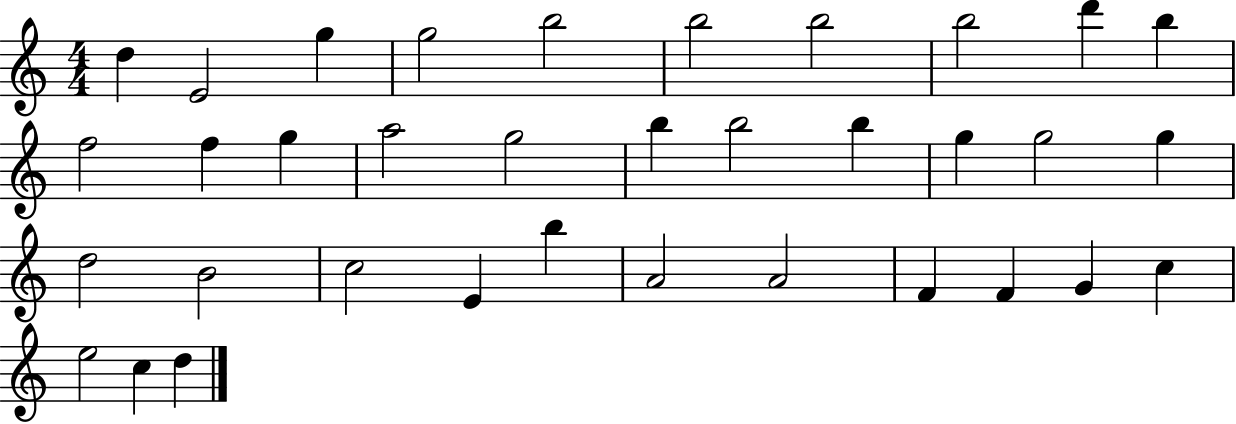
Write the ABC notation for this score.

X:1
T:
M:4/4
L:1/8
K:C
d2 E4 g2 | g4 b4 | b4 b4 | b4 d'2 b2 |
f4 f2 g2 | a4 g4 | b2 b4 b2 | g2 g4 g2 |
d4 B4 | c4 E2 b2 | A4 A4 | F2 F2 G2 c2 |
e4 c2 d2 |]